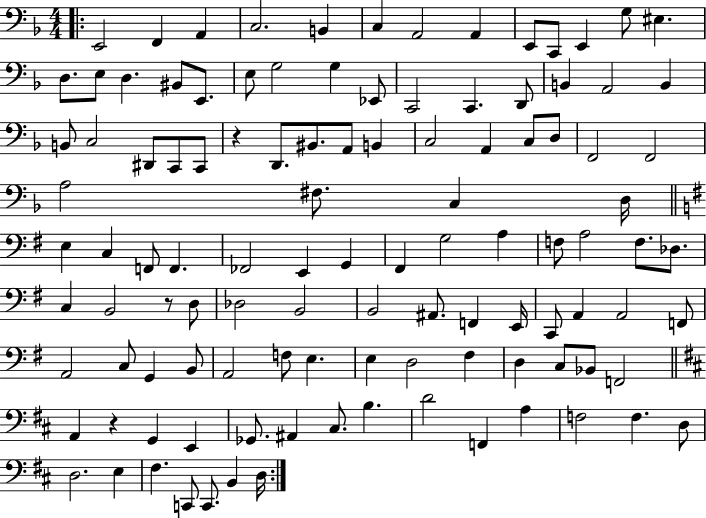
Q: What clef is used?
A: bass